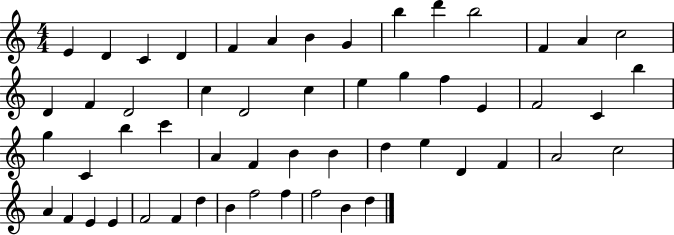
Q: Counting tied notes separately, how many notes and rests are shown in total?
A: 54